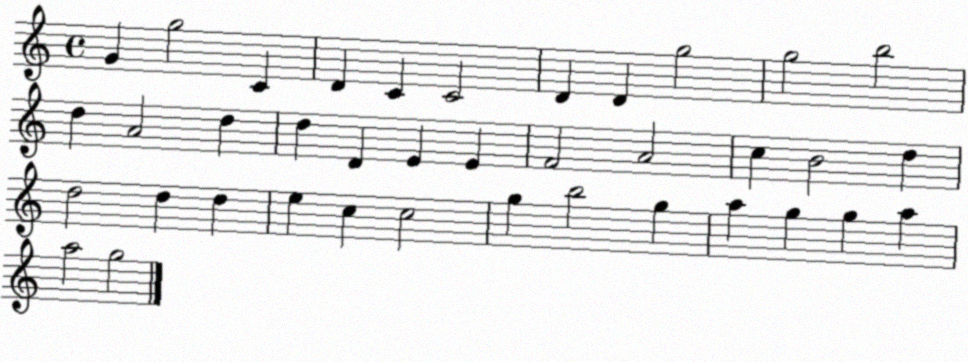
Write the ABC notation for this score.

X:1
T:
M:C
L:1/8
K:C
G2 g4 C2 | D2 C2 C4 | D2 D2 g4 | g4 b4 |
d2 A4 d2 | d2 D2 E2 E2 | F4 A4 | c2 B4 d2 |
d4 d2 d2 | e2 c2 c4 | g2 b4 g2 | a2 g2 g2 a2 |
a4 g4 |]